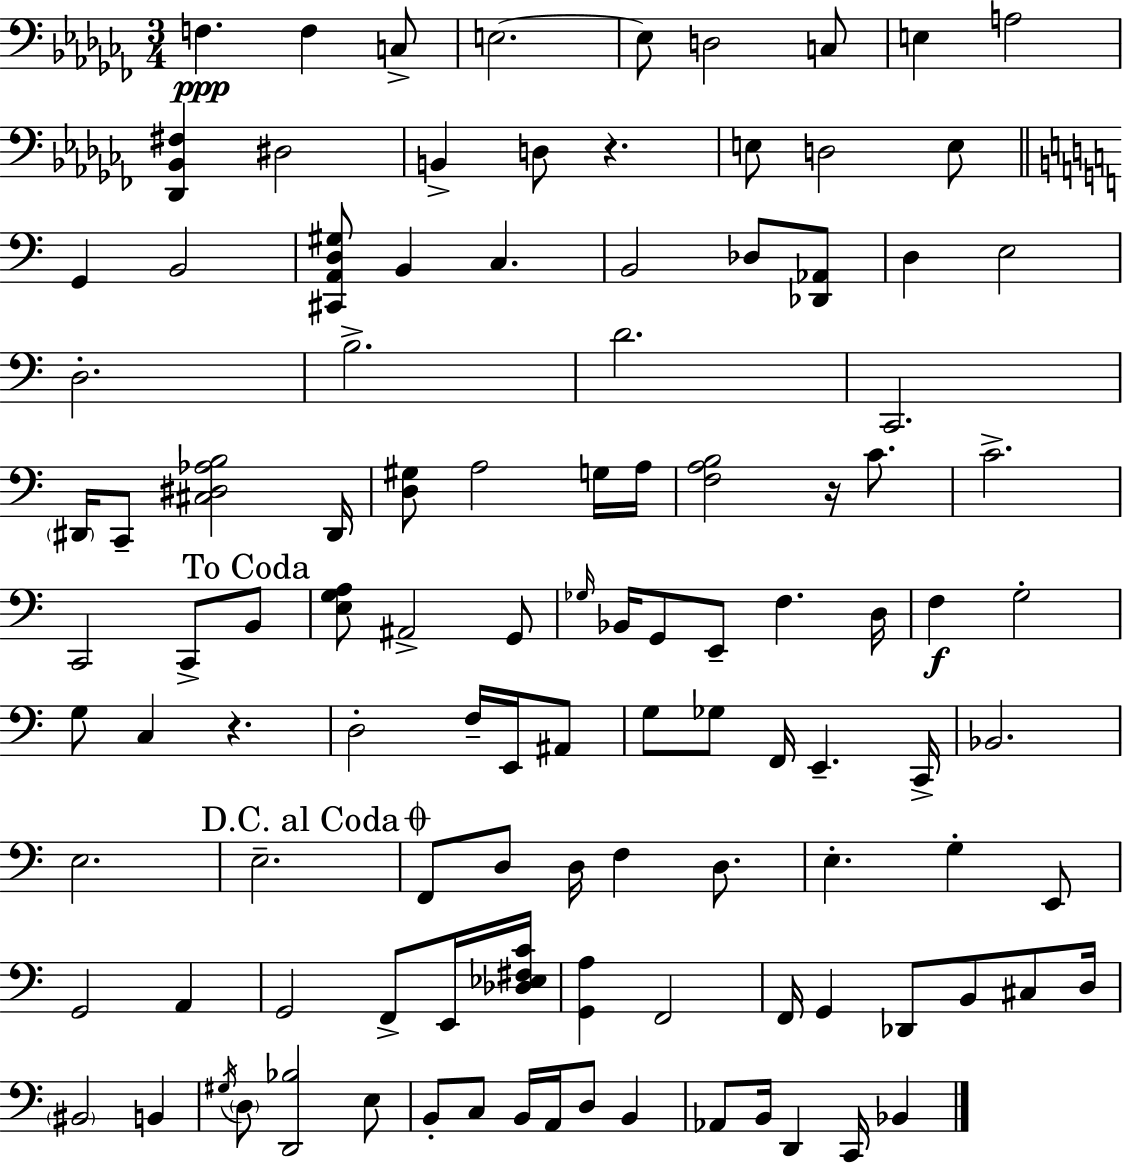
X:1
T:
M:3/4
L:1/8
K:Abm clef=bass
!ppp!=F,3 =F,2 !accent!=C, | =E,6- | =E, =D,4 =C, | =E,2 =A,4 |
[D,,B,,^F,]2 ^D,4 | !accent!=B,,2 =D, z3 | =E, =D,4 =E, ||
K:C clef=bass
G,,2 B,,4 | [^C,,A,,D,^G,] B,,2 =C,3 | B,,4 _D, [_D,,_A,,] | D,2 E,4 |
.D,6 | !accent!B,6 | D6 | C,,6 |
^D,,/2 !tenuto!C,, [^C,^D,_A,B,]4 ^D,,/2 | [D,^G,] A,4 =G,/2 A,/2 | [F,A,B,]4 z/2 C3/2 | !accent!C6 |
C,,4 !accent!C,, B,, "^To Coda"| [E,G,A,] !accent!^A,,4 G,, | {_G,/2} _B,,/2 =G,, !tenuto!E,, F,3 D,/2 | !f!F,2 .G,4 |
G, C,2 z3 | .D,4 !tenuto!F,/2 E,,/2 ^A,, | G, _G, F,,/2 !tenuto!E,,3 !accent!C,,/2 | _B,,6 |
E,6 | !tenuto!E,6 "^D.C. al Coda"| !coda!F,, D, D,/2 F,2 D,3/2 | .E,3 .G,2 E,, |
G,,4 A,,2 | G,,4 !accent!F,, E,,/2 [_D,_E,^F,C]/2 | [G,,A,]2 F,,4 | F,,/2 G,,2 _D,, B,, ^C, =D,/2 |
^B,,4 =B,,2 | {/^G,/2} D, [D,,_B,]4 E, | .B,, C, B,,/2 A,,/2 D, B,,2 | _A,, B,,/2 D,,2 C,,/2 _B,,2 |]